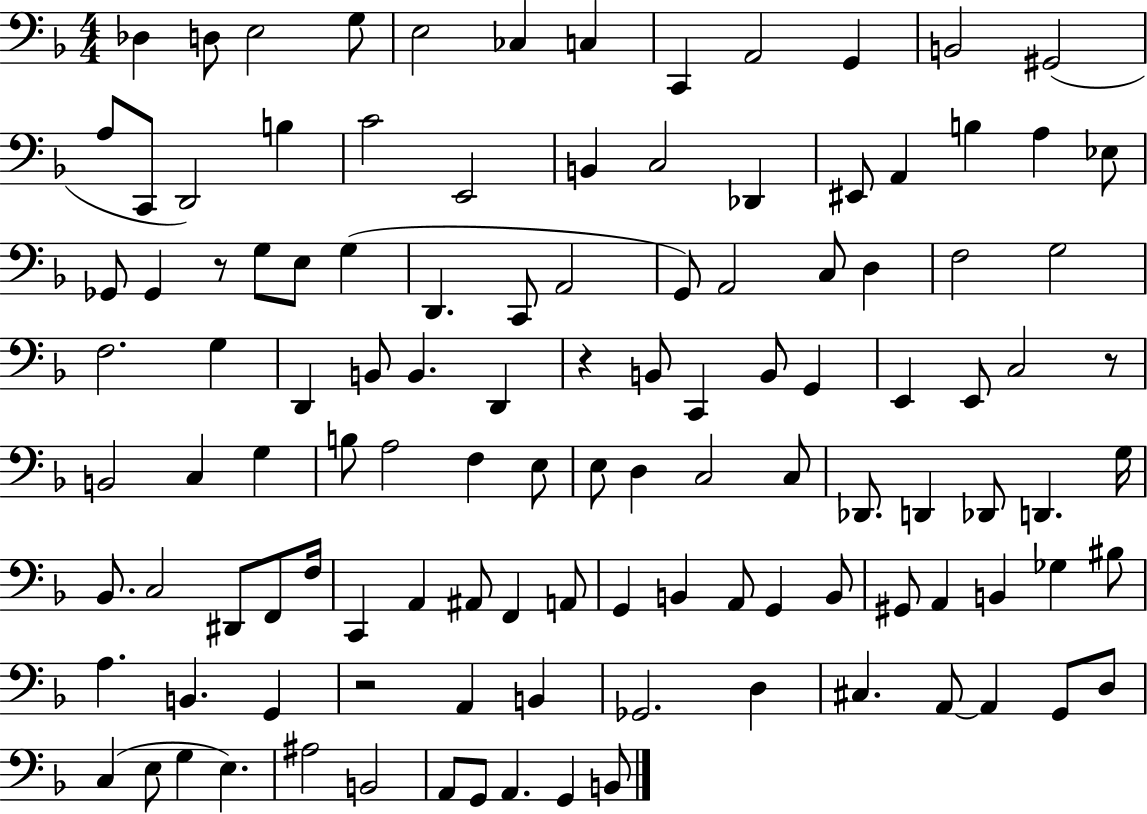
{
  \clef bass
  \numericTimeSignature
  \time 4/4
  \key f \major
  des4 d8 e2 g8 | e2 ces4 c4 | c,4 a,2 g,4 | b,2 gis,2( | \break a8 c,8 d,2) b4 | c'2 e,2 | b,4 c2 des,4 | eis,8 a,4 b4 a4 ees8 | \break ges,8 ges,4 r8 g8 e8 g4( | d,4. c,8 a,2 | g,8) a,2 c8 d4 | f2 g2 | \break f2. g4 | d,4 b,8 b,4. d,4 | r4 b,8 c,4 b,8 g,4 | e,4 e,8 c2 r8 | \break b,2 c4 g4 | b8 a2 f4 e8 | e8 d4 c2 c8 | des,8. d,4 des,8 d,4. g16 | \break bes,8. c2 dis,8 f,8 f16 | c,4 a,4 ais,8 f,4 a,8 | g,4 b,4 a,8 g,4 b,8 | gis,8 a,4 b,4 ges4 bis8 | \break a4. b,4. g,4 | r2 a,4 b,4 | ges,2. d4 | cis4. a,8~ a,4 g,8 d8 | \break c4( e8 g4 e4.) | ais2 b,2 | a,8 g,8 a,4. g,4 b,8 | \bar "|."
}